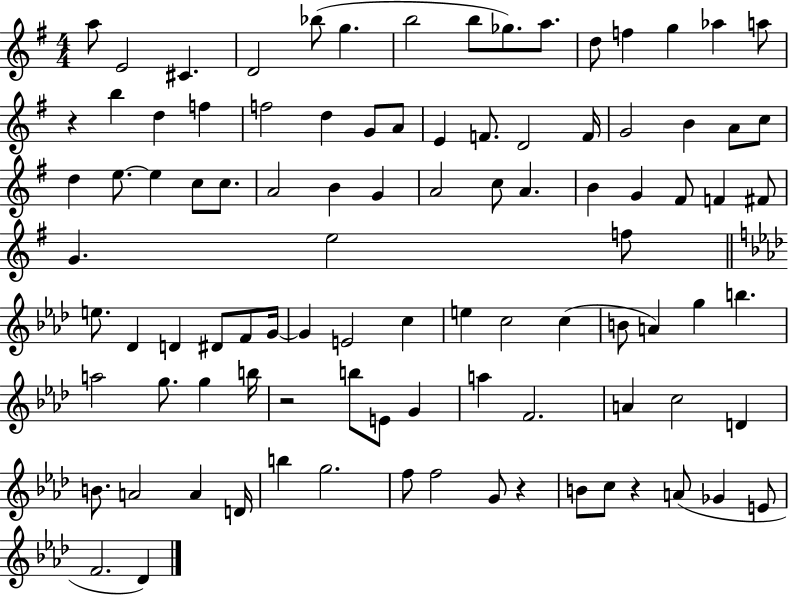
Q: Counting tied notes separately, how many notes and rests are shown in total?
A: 97